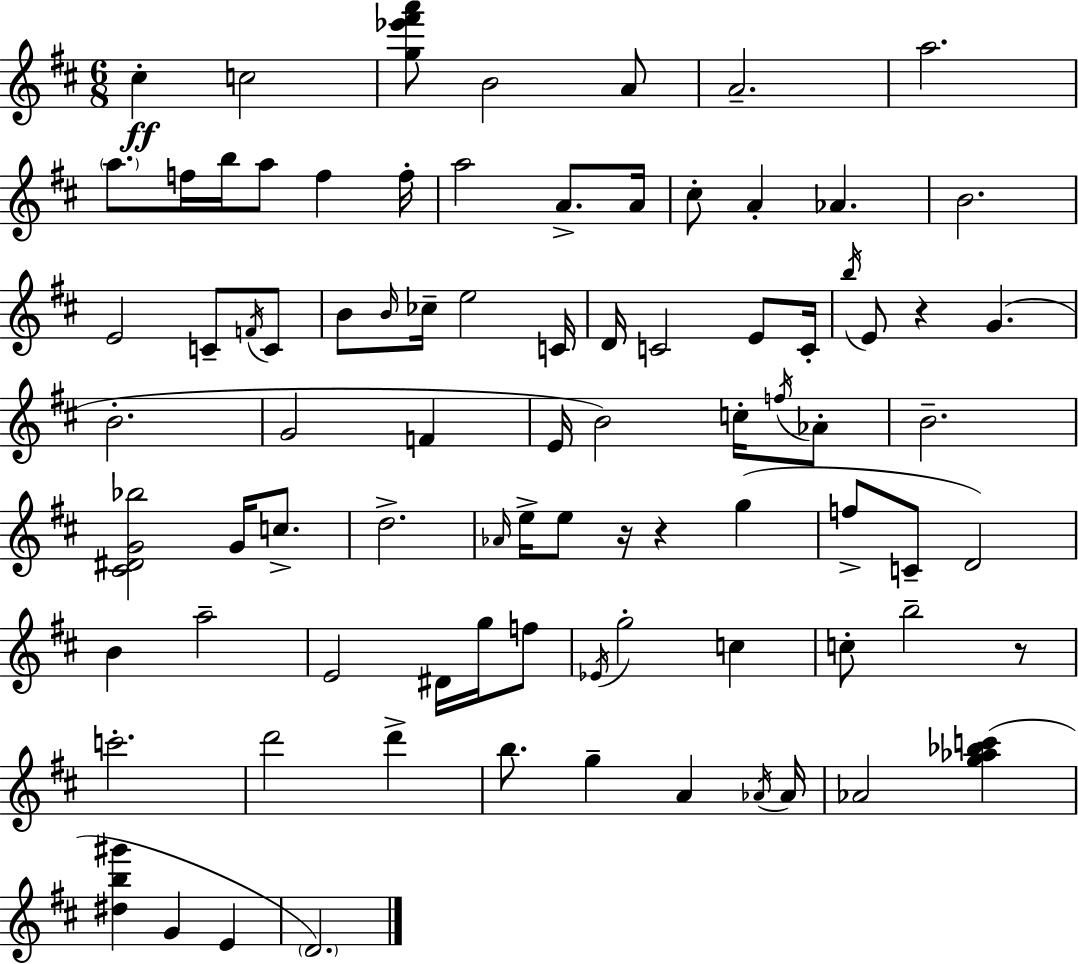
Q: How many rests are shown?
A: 4